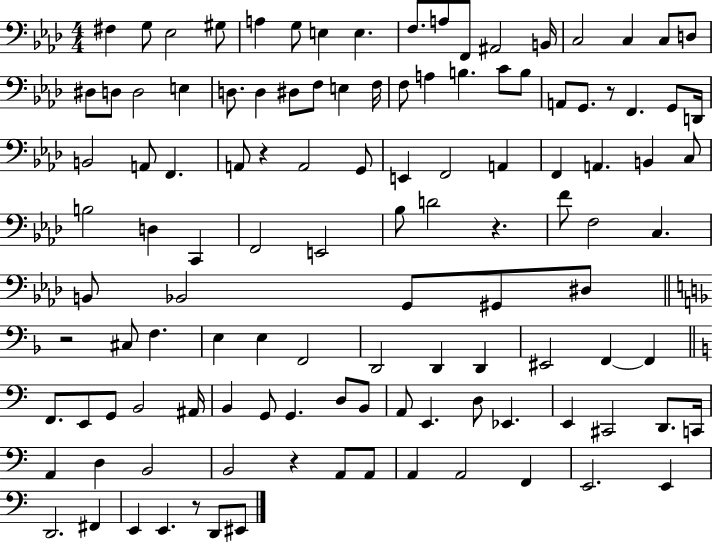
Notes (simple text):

F#3/q G3/e Eb3/h G#3/e A3/q G3/e E3/q E3/q. F3/e. A3/e F2/e A#2/h B2/s C3/h C3/q C3/e D3/e D#3/e D3/e D3/h E3/q D3/e. D3/q D#3/e F3/e E3/q F3/s F3/e A3/q B3/q. C4/e B3/e A2/e G2/e. R/e F2/q. G2/e D2/s B2/h A2/e F2/q. A2/e R/q A2/h G2/e E2/q F2/h A2/q F2/q A2/q. B2/q C3/e B3/h D3/q C2/q F2/h E2/h Bb3/e D4/h R/q. F4/e F3/h C3/q. B2/e Bb2/h G2/e G#2/e D#3/e R/h C#3/e F3/q. E3/q E3/q F2/h D2/h D2/q D2/q E#2/h F2/q F2/q F2/e. E2/e G2/e B2/h A#2/s B2/q G2/e G2/q. D3/e B2/e A2/e E2/q. D3/e Eb2/q. E2/q C#2/h D2/e. C2/s A2/q D3/q B2/h B2/h R/q A2/e A2/e A2/q A2/h F2/q E2/h. E2/q D2/h. F#2/q E2/q E2/q. R/e D2/e E#2/e